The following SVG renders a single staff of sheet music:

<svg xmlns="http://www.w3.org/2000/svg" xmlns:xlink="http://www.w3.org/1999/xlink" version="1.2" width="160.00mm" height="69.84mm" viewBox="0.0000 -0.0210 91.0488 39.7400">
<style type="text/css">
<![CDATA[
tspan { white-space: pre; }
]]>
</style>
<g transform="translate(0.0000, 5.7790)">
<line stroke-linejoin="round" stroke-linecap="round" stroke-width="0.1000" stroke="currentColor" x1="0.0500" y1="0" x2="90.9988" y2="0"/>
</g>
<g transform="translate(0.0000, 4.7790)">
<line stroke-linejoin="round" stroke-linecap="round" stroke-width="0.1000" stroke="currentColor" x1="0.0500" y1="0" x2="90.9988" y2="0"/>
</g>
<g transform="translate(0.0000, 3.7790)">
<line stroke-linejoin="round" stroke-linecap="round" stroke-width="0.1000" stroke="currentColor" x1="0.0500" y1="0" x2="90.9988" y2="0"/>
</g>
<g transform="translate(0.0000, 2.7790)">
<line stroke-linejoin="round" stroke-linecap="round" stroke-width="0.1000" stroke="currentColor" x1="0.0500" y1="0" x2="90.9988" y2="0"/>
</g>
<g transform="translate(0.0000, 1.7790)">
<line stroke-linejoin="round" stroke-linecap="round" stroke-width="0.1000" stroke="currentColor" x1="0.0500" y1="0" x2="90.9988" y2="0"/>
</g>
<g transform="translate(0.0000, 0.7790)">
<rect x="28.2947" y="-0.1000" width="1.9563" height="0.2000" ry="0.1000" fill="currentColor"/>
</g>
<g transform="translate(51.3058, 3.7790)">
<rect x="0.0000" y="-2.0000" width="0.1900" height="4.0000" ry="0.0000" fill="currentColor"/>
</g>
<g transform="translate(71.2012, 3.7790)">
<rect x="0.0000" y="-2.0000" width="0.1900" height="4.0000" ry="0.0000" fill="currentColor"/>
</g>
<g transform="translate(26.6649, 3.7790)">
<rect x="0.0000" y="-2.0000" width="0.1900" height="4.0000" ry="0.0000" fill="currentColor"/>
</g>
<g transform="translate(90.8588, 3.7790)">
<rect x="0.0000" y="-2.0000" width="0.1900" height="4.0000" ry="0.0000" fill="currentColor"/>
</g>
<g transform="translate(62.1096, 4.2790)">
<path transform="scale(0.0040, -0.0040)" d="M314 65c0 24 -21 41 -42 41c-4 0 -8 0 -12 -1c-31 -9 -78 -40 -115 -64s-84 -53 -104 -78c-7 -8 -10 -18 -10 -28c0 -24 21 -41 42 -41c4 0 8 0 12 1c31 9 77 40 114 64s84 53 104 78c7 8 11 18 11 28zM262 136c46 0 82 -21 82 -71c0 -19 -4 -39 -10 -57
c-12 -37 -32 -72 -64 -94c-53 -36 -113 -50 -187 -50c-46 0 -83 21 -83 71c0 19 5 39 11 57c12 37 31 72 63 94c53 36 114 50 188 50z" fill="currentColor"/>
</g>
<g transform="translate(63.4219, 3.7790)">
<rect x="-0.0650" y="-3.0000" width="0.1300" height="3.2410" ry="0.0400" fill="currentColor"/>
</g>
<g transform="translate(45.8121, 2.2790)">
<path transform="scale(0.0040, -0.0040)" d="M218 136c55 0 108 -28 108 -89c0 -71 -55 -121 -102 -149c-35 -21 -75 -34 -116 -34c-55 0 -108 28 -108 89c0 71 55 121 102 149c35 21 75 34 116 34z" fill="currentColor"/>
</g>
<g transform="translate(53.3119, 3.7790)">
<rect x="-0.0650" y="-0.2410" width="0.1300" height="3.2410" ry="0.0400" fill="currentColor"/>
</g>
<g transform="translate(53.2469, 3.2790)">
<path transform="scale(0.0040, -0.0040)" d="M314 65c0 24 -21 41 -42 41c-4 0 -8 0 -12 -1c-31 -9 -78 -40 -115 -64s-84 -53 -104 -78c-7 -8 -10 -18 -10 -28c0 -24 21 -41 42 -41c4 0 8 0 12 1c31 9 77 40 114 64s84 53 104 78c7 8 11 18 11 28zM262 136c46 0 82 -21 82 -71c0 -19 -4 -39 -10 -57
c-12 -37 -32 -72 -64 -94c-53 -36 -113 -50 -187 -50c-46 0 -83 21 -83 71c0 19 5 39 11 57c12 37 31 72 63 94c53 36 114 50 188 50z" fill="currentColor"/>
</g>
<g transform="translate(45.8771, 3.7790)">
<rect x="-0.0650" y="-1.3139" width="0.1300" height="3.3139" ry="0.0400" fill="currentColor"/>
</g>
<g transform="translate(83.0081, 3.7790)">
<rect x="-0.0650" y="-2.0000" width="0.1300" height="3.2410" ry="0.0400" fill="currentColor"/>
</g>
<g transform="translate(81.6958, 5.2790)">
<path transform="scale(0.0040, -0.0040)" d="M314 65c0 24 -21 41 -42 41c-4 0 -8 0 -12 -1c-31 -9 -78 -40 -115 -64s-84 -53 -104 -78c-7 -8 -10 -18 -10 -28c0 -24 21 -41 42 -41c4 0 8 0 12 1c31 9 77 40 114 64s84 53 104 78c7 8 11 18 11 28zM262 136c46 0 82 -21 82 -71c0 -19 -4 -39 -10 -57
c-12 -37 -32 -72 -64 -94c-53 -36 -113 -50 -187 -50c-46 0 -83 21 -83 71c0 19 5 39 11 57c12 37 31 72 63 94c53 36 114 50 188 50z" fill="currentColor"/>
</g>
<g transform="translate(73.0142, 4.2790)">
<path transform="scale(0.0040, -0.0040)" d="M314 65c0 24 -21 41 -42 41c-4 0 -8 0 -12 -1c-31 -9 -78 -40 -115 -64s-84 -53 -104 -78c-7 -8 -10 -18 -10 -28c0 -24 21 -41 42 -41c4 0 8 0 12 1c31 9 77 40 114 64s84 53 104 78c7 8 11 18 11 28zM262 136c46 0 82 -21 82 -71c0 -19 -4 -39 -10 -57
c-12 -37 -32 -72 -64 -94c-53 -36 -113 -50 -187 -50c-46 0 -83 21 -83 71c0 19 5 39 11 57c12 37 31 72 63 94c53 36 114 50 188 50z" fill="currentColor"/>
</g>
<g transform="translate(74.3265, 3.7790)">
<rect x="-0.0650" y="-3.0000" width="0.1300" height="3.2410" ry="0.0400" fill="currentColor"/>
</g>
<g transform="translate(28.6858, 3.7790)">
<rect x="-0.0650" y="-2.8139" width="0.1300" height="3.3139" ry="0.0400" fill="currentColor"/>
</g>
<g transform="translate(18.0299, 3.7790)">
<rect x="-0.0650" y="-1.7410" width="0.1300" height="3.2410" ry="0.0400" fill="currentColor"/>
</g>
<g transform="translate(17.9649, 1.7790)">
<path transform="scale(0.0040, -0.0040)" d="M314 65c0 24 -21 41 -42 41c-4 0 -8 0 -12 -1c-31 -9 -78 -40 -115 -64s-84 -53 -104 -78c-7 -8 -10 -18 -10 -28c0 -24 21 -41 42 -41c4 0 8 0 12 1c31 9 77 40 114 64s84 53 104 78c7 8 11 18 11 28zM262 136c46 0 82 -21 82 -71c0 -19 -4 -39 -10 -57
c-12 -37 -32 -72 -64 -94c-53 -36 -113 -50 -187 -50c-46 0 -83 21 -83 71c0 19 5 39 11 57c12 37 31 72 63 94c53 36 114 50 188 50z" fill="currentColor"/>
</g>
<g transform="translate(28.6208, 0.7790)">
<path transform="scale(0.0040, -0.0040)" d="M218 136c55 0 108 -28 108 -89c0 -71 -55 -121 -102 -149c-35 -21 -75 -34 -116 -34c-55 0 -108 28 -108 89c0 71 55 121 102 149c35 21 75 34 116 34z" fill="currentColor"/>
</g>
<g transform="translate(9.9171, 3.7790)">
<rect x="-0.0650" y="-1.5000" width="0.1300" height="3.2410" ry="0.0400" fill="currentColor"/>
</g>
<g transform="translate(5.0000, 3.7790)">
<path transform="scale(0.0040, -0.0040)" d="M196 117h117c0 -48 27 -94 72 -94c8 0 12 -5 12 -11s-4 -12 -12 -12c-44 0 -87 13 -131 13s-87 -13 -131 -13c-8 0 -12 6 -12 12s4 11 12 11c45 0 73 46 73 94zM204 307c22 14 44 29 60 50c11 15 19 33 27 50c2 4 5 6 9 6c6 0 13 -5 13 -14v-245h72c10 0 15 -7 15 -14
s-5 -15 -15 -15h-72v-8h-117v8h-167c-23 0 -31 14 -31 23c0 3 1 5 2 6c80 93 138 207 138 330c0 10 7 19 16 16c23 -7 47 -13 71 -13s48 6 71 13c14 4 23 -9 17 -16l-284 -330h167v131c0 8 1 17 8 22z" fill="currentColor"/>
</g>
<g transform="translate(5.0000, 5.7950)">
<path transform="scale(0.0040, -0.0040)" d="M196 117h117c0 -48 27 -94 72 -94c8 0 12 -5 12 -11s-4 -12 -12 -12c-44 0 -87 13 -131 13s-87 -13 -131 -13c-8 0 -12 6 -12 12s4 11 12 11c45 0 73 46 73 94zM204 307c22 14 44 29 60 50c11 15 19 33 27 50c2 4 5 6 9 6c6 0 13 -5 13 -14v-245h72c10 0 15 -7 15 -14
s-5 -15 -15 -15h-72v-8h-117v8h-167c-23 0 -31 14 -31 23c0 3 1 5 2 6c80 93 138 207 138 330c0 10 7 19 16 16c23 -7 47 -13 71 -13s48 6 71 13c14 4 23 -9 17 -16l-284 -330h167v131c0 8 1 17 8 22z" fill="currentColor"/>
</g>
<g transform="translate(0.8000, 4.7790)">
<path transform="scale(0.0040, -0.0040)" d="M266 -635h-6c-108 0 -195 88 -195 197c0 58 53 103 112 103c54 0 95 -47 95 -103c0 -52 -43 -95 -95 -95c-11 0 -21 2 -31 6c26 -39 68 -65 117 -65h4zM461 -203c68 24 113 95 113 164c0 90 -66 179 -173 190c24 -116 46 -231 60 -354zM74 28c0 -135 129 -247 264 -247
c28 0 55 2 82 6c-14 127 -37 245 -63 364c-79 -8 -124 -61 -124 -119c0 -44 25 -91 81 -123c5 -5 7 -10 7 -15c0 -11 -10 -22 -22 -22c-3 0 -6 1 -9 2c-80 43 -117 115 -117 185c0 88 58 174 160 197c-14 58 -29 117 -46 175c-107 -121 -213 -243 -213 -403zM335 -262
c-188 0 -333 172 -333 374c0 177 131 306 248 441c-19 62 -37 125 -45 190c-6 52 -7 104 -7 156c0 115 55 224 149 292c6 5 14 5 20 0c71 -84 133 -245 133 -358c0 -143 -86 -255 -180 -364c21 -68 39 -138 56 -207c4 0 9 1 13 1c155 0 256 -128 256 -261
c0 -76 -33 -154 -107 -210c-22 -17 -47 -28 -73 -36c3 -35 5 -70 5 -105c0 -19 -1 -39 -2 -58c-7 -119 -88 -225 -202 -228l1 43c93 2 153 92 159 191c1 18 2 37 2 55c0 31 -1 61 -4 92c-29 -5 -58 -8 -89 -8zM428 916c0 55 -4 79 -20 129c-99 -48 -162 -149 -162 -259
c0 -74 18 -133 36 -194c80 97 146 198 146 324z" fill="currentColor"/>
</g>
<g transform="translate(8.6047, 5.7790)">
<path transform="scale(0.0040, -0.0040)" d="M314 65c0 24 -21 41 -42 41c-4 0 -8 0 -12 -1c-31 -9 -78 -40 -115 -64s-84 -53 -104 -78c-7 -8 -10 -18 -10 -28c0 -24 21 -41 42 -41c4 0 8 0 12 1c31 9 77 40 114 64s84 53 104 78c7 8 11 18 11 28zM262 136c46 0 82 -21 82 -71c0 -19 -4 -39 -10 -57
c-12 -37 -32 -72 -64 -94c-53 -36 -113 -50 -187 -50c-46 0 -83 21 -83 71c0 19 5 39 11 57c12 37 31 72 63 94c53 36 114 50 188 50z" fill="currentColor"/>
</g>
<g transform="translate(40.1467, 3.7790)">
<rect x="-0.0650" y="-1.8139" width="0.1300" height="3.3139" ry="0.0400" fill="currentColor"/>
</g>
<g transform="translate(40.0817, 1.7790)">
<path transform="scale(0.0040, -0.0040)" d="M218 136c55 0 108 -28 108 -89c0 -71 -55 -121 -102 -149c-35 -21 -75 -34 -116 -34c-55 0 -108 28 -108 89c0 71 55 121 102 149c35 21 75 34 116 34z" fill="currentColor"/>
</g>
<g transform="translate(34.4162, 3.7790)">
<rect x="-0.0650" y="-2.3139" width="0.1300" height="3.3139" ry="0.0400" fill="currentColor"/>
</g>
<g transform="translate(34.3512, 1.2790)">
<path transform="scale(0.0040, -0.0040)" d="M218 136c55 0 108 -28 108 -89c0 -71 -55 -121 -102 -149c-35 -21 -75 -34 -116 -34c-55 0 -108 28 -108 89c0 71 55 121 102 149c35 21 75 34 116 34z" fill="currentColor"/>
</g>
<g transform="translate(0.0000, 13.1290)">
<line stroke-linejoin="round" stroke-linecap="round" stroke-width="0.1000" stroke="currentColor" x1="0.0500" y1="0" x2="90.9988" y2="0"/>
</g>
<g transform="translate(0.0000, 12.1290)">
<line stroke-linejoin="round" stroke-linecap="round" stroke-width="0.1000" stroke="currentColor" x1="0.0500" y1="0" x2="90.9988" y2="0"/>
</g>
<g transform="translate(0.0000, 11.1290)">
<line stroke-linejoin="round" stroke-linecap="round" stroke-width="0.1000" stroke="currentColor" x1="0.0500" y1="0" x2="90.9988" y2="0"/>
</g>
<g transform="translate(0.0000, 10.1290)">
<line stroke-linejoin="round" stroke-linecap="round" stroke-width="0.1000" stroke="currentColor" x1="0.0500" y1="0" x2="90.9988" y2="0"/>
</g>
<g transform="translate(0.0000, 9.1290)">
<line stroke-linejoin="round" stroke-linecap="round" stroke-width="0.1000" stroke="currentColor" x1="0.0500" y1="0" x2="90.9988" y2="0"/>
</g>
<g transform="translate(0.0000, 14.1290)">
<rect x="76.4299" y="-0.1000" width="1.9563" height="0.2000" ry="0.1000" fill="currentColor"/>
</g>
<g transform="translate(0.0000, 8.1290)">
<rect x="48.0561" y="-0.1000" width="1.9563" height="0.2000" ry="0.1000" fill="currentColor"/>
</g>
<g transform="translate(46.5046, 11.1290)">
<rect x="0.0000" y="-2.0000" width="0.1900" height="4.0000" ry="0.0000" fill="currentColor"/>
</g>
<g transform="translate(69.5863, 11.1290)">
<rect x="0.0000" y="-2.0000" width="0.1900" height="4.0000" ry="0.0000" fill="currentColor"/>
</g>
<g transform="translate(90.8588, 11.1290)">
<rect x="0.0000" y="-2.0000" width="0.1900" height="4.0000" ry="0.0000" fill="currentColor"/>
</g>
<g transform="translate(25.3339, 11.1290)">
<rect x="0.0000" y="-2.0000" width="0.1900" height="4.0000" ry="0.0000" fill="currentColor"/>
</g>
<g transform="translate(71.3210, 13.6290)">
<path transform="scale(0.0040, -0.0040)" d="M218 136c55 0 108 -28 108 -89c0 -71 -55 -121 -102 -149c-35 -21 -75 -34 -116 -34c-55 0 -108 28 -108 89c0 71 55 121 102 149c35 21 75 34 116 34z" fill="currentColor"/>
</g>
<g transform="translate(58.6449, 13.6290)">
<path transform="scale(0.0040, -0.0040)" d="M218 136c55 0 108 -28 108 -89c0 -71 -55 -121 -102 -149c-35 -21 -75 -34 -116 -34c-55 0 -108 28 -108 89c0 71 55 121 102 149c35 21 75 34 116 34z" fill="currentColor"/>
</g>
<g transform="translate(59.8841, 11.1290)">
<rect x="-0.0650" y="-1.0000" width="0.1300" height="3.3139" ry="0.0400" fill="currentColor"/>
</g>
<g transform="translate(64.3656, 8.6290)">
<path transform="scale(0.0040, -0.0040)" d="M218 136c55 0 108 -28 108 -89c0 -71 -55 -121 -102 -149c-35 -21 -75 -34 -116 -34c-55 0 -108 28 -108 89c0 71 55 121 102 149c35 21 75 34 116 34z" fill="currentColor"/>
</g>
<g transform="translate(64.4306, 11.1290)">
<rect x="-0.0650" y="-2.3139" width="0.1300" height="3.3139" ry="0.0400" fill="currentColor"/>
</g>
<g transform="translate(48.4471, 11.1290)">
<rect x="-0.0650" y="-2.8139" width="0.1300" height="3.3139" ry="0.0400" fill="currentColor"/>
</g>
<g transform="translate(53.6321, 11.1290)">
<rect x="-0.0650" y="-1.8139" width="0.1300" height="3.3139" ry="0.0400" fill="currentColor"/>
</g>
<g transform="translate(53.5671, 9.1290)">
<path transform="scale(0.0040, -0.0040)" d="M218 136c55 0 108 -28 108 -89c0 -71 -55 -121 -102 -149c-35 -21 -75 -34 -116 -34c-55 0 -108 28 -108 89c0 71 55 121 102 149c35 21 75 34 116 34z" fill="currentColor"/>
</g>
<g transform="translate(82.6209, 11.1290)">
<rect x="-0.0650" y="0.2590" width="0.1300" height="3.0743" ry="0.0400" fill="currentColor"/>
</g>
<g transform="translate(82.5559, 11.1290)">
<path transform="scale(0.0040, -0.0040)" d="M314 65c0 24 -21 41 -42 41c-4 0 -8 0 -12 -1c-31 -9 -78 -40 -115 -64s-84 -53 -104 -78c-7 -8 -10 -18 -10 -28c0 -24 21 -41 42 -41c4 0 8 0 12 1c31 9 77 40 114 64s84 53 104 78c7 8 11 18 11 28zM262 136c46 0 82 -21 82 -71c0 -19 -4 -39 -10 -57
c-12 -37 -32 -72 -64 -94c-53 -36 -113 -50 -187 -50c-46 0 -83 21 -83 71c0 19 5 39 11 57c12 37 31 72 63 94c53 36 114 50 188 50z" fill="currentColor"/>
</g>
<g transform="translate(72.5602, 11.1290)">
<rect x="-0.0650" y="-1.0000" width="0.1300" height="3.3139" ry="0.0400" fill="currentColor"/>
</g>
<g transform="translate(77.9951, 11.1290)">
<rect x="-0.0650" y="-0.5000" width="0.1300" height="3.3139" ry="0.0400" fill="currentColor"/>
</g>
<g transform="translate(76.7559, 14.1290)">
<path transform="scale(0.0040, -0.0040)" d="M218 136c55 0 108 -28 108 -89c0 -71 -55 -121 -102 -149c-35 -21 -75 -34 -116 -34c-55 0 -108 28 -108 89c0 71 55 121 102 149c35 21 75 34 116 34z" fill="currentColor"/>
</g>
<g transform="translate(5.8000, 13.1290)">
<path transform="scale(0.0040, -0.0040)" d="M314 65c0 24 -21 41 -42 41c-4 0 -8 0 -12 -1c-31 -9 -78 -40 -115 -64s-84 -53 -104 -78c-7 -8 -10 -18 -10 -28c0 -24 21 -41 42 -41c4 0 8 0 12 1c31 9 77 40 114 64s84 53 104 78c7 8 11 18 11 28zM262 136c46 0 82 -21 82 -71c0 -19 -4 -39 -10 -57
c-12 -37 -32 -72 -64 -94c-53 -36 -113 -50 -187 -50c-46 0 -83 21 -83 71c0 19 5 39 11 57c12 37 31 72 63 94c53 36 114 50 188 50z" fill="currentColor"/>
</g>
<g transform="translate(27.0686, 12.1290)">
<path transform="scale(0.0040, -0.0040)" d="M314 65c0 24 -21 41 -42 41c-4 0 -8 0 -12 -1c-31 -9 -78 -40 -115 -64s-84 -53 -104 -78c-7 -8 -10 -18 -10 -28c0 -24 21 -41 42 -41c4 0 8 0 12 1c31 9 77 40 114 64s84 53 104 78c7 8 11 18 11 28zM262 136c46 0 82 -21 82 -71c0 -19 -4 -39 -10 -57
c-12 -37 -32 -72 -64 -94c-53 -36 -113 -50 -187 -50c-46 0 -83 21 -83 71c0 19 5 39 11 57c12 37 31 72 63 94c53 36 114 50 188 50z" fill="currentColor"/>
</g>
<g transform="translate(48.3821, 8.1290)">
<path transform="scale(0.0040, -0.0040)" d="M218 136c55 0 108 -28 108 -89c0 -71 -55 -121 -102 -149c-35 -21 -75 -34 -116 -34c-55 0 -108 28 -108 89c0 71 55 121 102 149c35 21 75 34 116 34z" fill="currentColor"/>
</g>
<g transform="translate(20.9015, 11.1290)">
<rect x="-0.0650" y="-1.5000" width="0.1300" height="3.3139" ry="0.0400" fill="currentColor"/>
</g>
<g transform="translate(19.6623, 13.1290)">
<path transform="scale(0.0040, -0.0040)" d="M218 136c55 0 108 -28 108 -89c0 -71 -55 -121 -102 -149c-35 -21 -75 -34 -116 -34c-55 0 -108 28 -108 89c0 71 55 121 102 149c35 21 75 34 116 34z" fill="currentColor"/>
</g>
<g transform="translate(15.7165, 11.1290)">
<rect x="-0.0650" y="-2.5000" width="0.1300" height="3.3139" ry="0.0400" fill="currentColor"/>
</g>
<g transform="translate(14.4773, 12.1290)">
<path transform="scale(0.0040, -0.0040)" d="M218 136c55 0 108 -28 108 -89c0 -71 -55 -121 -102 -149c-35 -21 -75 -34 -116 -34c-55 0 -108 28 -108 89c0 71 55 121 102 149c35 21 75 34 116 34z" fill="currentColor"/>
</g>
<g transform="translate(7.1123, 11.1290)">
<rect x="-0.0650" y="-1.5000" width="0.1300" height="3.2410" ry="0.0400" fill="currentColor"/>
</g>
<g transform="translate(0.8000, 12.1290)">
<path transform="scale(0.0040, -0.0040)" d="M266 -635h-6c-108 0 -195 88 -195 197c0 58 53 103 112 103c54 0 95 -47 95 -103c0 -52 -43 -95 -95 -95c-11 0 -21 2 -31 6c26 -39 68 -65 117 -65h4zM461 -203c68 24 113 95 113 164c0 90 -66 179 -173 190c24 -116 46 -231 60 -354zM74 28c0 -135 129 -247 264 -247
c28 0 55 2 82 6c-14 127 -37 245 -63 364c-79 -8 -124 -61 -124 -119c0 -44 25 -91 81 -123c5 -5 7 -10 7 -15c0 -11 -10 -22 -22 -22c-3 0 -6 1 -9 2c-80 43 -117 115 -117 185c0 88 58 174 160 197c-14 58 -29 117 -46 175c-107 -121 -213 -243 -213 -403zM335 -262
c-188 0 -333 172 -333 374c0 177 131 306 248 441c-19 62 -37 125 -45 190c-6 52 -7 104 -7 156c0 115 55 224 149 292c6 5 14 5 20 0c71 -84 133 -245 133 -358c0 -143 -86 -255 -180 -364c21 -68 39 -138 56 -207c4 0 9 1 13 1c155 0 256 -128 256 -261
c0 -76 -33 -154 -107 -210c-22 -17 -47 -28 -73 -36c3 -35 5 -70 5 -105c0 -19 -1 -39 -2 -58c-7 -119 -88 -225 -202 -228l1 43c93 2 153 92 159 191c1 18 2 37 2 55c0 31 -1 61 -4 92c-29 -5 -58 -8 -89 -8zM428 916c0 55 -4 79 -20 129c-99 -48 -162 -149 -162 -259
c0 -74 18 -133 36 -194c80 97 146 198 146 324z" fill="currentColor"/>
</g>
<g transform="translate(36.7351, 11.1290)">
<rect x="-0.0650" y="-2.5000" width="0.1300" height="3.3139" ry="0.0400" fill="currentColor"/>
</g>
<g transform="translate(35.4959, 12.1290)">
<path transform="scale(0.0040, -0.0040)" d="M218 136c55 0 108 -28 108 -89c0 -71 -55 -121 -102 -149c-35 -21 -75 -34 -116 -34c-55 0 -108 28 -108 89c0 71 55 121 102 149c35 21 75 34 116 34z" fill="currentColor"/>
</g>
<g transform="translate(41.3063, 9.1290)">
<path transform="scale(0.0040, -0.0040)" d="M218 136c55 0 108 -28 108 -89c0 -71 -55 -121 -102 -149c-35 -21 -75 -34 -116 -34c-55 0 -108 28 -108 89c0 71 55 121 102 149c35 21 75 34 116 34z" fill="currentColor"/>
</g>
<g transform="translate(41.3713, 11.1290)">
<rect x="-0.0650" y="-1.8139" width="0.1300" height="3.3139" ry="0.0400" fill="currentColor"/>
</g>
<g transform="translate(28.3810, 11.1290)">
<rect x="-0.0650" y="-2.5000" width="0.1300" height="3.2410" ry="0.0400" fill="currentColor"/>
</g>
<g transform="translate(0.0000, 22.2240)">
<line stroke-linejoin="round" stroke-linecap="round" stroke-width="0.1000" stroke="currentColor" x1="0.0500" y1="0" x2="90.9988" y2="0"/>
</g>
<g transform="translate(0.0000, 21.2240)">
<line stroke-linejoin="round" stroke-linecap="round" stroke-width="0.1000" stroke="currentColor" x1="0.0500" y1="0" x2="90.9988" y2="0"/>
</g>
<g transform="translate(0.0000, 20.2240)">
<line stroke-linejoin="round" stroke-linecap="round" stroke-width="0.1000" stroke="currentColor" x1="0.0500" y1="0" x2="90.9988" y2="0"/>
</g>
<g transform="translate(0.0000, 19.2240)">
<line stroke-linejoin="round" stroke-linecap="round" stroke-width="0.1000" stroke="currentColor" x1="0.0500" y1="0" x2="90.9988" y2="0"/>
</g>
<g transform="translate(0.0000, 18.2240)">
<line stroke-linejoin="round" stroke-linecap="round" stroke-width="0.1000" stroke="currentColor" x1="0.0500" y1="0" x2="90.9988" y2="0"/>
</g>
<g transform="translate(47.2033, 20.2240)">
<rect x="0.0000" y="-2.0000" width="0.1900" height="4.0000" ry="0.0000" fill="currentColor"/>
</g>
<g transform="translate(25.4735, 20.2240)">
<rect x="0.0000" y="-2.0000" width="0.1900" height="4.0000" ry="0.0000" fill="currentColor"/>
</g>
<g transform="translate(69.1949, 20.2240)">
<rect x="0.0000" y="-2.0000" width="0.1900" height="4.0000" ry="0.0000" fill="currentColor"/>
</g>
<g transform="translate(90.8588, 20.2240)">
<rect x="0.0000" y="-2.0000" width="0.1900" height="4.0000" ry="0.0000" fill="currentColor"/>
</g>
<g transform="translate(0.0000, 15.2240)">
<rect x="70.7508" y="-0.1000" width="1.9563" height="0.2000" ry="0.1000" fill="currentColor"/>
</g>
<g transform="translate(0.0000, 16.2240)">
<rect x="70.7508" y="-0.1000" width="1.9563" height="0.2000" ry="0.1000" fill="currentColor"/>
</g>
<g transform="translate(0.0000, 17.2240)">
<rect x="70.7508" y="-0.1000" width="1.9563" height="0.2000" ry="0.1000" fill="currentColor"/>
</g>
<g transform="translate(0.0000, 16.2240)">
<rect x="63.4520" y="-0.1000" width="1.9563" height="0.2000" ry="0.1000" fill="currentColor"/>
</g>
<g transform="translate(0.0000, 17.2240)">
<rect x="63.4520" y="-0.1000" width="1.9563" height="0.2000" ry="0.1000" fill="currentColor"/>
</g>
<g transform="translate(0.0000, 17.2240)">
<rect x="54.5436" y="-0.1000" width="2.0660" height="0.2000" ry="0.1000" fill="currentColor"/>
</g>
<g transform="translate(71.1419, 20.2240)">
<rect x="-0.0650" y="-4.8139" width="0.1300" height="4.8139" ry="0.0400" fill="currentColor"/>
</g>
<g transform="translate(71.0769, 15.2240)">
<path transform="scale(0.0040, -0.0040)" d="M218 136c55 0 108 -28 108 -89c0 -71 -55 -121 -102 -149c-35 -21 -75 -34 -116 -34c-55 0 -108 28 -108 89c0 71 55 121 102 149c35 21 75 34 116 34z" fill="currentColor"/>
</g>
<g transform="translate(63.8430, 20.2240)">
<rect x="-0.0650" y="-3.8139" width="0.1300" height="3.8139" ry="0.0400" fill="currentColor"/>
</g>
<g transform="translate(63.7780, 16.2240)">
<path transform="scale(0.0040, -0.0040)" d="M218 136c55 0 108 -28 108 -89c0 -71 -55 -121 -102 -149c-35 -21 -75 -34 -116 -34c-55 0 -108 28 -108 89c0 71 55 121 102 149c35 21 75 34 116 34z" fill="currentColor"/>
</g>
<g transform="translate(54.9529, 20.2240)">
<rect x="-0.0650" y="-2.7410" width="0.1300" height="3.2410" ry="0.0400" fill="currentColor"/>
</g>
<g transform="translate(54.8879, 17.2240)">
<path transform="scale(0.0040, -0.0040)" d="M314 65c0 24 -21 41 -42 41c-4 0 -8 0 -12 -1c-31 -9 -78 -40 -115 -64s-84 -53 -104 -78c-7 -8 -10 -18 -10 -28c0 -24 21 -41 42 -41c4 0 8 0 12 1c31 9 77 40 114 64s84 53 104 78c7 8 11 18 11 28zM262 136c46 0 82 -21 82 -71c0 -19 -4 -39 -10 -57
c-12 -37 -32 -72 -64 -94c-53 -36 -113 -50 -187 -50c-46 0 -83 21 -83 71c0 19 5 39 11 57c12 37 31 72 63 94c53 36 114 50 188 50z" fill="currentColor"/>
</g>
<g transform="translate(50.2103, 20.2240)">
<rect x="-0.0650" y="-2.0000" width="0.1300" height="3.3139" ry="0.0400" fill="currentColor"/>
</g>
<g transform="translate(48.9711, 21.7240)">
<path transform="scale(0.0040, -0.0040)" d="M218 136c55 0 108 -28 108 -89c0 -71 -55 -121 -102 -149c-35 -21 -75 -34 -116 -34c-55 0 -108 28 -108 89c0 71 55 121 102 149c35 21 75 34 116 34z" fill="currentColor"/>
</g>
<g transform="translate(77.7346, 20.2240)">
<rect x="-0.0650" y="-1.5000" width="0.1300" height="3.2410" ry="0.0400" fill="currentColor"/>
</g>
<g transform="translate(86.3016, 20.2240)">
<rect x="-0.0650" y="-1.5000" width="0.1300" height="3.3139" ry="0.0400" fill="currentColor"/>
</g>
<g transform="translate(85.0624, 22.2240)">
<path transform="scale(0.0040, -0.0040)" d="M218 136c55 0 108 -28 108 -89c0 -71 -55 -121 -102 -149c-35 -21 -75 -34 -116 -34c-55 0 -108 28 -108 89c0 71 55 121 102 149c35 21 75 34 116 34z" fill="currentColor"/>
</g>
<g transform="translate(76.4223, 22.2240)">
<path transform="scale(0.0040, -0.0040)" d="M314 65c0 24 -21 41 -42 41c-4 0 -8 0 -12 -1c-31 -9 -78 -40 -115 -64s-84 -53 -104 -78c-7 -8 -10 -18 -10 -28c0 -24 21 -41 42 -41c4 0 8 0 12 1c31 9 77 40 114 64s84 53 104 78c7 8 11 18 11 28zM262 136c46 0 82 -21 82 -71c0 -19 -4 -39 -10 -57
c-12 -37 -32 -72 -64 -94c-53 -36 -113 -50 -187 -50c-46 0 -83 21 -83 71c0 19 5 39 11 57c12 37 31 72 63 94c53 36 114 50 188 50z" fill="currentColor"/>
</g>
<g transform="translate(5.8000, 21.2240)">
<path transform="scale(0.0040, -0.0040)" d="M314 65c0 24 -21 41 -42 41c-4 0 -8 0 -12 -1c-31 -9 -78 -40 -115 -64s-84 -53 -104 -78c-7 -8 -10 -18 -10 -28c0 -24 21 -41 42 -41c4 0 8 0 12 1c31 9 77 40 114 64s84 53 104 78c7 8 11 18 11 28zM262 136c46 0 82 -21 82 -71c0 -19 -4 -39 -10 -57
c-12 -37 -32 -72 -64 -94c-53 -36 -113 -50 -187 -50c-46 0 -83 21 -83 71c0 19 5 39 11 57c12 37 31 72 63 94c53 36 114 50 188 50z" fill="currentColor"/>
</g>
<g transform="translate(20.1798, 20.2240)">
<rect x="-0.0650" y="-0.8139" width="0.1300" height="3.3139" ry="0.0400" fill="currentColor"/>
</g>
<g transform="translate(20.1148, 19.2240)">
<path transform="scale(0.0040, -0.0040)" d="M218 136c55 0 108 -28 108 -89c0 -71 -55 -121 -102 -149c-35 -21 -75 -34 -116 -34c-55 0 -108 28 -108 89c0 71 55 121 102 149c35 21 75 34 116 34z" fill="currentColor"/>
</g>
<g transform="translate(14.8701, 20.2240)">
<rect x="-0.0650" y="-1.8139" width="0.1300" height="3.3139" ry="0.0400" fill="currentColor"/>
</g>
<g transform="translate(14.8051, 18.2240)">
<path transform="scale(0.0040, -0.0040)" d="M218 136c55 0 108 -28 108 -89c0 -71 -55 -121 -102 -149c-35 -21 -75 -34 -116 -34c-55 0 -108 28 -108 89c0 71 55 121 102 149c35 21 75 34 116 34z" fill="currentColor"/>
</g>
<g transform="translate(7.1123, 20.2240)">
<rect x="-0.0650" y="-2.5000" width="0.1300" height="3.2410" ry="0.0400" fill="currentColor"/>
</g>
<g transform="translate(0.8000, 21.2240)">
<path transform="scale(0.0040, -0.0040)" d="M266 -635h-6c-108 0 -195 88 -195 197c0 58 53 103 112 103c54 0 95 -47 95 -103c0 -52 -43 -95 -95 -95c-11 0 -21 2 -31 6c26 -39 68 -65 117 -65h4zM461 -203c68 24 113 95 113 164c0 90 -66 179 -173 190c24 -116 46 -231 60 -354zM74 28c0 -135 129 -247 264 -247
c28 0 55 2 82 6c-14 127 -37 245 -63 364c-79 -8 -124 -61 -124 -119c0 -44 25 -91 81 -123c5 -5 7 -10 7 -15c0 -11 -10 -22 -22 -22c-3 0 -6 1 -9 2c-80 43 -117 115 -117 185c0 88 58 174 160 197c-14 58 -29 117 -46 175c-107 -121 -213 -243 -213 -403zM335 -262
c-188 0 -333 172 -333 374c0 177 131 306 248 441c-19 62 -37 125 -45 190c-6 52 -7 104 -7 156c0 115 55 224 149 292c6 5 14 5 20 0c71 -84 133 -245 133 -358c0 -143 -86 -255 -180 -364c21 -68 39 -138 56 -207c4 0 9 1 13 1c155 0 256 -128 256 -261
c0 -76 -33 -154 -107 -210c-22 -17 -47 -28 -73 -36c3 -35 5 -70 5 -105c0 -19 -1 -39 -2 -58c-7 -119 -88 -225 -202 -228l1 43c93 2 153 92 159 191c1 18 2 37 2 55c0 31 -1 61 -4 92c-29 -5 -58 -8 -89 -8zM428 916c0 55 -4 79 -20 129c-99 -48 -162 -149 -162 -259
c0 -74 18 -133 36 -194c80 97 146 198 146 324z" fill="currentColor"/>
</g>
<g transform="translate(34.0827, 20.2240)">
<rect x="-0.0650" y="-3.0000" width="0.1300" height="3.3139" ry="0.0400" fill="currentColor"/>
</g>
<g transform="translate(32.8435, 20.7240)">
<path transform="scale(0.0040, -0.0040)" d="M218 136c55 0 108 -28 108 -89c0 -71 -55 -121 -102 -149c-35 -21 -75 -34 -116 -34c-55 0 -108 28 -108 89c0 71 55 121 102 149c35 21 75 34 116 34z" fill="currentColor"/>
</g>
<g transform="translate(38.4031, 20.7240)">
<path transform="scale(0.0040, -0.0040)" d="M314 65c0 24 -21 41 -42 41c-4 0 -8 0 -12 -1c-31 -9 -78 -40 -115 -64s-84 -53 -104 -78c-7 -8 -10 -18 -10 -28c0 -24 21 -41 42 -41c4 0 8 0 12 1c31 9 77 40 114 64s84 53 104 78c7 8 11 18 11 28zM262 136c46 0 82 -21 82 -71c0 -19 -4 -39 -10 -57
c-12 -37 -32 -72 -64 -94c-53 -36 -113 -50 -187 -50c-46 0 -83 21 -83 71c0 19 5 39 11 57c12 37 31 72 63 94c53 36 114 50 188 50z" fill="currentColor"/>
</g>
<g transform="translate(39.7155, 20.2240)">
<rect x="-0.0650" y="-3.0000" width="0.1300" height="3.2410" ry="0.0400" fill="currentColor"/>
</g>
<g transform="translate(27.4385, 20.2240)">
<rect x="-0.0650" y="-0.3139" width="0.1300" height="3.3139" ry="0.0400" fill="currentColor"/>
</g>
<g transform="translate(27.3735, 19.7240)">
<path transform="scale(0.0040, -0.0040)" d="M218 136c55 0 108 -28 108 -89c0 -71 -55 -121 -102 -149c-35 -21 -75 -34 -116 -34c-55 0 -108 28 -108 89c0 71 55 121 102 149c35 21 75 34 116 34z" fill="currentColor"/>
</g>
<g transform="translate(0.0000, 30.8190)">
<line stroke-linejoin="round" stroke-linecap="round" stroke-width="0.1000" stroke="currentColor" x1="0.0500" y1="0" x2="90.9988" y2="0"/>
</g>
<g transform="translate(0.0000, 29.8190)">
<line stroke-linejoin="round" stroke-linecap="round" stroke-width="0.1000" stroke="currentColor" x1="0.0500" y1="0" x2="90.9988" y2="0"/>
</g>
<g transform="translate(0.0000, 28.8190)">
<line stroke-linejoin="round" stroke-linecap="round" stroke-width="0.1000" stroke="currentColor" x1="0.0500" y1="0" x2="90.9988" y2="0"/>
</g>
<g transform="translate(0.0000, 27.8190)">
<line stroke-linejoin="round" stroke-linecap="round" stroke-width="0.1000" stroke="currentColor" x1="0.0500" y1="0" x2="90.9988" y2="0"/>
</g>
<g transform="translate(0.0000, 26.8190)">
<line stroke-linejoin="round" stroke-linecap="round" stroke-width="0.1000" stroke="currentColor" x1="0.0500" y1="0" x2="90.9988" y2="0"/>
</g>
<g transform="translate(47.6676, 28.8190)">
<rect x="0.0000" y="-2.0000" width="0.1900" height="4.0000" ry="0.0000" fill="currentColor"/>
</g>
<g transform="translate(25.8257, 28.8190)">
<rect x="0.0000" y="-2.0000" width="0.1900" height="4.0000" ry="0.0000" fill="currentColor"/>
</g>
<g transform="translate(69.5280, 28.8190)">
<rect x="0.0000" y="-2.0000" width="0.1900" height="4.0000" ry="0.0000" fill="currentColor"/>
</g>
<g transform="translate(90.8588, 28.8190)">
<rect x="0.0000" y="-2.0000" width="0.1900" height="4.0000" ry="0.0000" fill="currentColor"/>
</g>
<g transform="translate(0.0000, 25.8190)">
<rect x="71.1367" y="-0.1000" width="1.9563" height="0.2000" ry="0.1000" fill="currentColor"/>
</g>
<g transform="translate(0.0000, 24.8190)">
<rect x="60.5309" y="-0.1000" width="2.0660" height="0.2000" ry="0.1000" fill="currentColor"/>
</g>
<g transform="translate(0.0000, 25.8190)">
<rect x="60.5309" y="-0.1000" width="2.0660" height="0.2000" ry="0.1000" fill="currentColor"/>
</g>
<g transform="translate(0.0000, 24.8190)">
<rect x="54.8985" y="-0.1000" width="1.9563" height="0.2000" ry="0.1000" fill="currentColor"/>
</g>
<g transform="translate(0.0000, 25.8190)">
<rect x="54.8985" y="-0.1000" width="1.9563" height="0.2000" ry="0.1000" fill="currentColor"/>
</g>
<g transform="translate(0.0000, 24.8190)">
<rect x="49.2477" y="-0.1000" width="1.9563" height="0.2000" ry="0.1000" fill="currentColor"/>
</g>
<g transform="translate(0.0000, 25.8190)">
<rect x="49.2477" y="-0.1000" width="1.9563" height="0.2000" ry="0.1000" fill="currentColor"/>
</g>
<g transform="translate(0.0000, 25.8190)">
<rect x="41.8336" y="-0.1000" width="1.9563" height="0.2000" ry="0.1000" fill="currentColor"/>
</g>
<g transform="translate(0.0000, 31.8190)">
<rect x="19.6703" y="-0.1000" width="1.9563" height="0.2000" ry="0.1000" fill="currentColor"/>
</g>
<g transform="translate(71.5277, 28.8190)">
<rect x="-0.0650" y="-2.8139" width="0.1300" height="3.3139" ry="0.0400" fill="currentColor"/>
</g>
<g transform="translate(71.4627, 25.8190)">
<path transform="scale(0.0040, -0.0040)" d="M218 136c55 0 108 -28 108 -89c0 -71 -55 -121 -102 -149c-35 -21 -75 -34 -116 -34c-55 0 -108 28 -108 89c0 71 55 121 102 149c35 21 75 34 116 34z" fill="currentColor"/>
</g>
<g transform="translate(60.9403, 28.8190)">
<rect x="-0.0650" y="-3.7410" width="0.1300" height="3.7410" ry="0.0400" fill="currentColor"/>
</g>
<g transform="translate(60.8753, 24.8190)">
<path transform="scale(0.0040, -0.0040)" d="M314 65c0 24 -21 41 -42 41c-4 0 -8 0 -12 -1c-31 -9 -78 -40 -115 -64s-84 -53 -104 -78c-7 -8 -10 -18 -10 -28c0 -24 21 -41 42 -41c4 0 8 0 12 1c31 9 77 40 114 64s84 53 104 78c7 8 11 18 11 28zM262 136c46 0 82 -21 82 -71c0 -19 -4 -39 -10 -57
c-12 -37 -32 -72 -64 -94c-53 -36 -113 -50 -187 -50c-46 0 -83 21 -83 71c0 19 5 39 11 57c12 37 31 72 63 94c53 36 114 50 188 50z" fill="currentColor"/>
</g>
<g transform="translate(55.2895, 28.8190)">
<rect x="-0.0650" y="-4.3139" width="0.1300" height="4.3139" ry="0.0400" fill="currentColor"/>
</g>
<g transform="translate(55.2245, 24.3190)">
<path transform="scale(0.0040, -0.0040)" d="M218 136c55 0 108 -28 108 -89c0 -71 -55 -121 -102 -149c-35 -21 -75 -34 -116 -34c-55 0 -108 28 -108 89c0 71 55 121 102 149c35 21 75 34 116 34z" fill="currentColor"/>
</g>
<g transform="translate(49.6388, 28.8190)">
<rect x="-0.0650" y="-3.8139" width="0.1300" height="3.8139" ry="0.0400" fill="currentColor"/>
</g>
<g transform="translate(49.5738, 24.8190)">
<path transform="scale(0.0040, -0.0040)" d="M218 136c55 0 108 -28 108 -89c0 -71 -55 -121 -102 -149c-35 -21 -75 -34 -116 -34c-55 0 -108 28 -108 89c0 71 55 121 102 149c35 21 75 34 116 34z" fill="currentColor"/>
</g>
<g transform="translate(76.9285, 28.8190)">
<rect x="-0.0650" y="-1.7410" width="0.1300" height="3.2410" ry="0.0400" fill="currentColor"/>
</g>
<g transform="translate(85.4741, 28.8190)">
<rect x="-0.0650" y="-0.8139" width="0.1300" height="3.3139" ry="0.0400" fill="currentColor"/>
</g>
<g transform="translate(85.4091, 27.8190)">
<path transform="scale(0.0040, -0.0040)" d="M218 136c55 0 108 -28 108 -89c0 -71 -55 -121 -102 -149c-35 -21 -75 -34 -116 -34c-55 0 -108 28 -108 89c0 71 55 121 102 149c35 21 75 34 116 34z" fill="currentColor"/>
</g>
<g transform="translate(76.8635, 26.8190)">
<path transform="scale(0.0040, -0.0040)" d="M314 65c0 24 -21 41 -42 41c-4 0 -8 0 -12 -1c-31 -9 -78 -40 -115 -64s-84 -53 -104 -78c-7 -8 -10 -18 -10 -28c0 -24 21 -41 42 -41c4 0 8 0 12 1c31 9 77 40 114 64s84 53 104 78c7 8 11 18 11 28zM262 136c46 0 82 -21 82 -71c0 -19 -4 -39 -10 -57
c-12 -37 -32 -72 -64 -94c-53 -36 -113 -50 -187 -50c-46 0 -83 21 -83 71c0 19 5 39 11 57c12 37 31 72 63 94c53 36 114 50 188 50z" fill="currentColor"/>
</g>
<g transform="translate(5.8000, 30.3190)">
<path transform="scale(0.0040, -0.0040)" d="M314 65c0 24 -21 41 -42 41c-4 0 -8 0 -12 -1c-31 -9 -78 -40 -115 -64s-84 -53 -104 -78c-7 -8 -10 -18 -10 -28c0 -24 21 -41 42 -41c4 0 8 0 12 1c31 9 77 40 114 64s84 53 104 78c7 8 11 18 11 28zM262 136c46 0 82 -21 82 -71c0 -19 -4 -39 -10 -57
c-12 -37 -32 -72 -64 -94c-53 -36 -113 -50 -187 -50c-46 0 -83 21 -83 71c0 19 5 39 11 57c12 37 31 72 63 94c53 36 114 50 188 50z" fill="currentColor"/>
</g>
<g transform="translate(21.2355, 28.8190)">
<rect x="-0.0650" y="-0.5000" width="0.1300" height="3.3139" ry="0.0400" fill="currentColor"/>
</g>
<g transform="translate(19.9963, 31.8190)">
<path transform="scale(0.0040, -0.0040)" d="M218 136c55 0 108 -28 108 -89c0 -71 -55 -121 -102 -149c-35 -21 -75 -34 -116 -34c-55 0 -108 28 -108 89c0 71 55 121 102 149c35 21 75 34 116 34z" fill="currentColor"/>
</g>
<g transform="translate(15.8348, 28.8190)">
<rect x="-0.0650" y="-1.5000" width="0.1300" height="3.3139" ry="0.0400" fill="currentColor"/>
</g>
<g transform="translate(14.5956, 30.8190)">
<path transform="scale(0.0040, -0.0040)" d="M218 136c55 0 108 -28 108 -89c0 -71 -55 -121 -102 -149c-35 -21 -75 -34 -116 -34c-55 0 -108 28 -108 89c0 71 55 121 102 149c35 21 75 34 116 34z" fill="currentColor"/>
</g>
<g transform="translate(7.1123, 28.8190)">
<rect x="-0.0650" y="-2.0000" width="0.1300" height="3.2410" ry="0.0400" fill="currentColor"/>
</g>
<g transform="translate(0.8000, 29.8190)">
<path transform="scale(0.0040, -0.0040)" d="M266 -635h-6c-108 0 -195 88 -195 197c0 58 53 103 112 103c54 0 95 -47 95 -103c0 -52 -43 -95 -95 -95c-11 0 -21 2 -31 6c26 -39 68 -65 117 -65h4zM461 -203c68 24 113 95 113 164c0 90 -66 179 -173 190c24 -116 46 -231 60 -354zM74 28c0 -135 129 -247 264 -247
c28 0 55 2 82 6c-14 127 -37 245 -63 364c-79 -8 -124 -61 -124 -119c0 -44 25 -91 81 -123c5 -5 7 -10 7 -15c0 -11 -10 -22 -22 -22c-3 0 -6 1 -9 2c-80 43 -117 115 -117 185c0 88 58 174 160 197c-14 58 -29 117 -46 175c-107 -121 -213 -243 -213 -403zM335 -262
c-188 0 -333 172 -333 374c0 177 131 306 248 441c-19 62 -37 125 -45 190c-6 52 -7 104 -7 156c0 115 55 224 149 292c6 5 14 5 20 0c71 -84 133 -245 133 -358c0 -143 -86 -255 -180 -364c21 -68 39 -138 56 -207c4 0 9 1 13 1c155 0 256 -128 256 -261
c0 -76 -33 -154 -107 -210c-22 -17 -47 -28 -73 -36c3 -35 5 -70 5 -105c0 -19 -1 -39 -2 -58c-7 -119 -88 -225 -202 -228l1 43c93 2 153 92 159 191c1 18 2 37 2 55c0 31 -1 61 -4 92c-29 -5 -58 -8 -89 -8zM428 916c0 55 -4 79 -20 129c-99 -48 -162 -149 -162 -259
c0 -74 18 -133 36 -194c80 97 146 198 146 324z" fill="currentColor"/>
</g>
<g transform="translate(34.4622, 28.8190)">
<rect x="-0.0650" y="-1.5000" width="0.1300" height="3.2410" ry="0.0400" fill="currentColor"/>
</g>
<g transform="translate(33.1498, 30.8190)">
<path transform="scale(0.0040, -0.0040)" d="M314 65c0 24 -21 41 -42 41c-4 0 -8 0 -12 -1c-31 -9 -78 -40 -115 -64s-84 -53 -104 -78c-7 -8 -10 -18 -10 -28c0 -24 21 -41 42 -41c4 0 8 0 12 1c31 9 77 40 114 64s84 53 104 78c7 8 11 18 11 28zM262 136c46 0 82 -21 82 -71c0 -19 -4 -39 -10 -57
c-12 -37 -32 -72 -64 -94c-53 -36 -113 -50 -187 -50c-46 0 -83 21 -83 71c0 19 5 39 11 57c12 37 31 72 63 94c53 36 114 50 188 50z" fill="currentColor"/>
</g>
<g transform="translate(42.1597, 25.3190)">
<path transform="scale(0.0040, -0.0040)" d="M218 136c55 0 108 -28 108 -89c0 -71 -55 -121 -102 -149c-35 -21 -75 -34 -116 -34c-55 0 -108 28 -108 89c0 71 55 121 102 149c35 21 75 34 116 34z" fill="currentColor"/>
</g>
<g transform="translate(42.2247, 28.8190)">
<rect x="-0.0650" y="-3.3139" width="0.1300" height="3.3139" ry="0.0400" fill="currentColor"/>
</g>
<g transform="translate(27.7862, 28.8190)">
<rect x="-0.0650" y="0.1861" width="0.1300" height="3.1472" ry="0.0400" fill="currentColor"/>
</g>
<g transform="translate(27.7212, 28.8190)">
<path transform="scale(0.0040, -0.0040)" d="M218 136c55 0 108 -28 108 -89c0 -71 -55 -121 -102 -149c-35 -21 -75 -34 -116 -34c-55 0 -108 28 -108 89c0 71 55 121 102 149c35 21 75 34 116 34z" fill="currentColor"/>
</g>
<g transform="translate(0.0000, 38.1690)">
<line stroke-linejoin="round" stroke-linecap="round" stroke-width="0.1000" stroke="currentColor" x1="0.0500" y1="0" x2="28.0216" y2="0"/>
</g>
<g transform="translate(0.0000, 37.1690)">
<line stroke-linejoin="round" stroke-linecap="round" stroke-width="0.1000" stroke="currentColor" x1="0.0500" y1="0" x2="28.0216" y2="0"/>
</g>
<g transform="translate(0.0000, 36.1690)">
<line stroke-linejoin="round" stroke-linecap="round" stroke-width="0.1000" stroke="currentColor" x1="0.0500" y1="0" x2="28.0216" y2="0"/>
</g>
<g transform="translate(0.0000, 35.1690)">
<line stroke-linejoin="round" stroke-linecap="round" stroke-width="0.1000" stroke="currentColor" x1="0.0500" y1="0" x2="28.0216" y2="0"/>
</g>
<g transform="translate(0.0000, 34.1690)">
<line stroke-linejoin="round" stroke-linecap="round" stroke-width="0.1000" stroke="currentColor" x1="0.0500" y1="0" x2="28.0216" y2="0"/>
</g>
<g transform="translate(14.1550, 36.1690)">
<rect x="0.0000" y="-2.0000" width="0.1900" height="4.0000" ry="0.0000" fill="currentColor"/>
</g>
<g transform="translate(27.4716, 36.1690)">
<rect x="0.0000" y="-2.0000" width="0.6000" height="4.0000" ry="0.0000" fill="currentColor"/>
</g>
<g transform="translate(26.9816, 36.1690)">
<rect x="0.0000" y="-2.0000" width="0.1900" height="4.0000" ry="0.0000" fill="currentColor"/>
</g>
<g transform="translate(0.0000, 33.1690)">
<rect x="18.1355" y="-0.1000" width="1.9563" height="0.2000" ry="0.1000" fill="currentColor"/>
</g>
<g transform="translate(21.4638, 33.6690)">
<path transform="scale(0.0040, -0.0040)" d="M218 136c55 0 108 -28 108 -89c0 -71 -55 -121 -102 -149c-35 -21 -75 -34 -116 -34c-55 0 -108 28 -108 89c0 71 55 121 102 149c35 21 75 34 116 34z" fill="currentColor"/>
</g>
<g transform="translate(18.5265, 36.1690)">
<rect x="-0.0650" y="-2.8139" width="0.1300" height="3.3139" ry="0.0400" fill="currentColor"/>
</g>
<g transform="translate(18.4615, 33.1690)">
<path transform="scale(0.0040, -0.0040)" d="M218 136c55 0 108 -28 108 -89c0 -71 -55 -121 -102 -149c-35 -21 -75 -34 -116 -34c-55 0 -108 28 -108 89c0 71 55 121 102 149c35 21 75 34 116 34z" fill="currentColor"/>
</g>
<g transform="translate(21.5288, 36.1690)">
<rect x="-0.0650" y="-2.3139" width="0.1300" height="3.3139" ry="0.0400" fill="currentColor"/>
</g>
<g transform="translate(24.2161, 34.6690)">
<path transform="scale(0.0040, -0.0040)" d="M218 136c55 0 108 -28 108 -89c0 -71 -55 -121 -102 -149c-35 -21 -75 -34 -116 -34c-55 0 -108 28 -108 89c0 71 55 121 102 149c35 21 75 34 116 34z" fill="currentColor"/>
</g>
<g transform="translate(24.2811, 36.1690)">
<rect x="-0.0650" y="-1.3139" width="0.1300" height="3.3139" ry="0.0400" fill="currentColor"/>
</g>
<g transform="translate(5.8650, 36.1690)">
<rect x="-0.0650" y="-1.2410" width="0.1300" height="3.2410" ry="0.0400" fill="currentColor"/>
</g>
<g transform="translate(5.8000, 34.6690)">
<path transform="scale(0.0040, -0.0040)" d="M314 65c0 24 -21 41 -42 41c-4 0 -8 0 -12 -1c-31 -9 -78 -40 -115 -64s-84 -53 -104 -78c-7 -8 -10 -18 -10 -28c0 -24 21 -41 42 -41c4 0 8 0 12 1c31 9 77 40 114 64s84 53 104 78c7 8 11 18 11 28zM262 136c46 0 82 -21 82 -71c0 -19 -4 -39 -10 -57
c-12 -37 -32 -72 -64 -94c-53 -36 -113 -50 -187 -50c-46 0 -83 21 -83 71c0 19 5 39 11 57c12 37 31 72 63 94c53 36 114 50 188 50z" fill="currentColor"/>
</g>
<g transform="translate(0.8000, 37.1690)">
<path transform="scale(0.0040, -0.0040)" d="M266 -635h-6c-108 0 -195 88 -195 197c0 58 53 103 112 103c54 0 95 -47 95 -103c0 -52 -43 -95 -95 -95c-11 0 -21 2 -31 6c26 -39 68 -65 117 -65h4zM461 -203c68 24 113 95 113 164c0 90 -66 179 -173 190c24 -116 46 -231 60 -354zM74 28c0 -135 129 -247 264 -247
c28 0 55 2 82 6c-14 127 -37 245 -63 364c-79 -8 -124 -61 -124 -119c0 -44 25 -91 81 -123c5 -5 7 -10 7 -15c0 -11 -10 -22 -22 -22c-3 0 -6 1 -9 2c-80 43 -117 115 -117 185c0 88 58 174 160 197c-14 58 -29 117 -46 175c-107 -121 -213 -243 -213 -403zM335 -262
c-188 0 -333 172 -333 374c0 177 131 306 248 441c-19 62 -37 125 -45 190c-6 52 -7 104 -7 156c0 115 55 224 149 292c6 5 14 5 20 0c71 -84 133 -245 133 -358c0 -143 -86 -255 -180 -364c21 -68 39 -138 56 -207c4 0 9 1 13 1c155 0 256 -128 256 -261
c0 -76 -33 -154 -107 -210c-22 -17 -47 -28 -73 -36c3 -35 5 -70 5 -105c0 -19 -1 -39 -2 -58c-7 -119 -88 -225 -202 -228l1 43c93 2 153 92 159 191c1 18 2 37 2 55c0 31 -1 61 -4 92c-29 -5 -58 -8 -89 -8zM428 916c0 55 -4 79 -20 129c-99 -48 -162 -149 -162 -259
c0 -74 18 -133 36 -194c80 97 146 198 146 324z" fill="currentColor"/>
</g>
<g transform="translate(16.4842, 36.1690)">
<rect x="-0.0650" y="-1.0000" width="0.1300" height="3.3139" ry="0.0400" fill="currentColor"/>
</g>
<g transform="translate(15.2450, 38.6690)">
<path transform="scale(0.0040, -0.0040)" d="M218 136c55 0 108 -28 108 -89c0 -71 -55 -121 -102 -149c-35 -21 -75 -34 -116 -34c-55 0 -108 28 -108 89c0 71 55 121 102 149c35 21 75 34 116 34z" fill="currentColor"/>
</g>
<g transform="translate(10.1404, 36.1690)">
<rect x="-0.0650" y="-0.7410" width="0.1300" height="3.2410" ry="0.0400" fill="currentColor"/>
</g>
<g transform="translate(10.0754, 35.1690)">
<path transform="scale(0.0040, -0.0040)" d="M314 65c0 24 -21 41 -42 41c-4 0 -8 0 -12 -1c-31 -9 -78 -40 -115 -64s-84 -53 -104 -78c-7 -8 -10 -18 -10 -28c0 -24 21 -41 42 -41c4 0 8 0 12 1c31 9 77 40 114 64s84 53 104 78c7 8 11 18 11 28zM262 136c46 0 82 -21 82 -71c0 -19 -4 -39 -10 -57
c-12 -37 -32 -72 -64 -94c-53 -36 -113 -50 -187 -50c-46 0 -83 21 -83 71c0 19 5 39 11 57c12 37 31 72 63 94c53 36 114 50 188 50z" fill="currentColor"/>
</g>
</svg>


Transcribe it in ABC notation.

X:1
T:
M:4/4
L:1/8
K:C
E4 f4 | a2 g2 f2 e2 | c4 A4 | A4 F4 |
E4 G2 E2 | G4 G2 f2 | a2 f2 D2 g2 | D2 C2 B4 |
G4 f2 d2 | c2 A2 A4 | F2 a4 c'2 | e'2 E4 E2 |
F4 E2 C2 | B2 E4 b2 | c'2 d'2 c'4 | a2 f4 d2 |
e4 d4 | D2 a2 g2 e2 |]